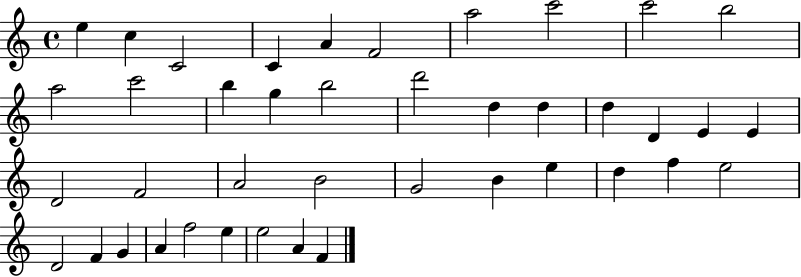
X:1
T:
M:C
L:1/8
K:C
e2 c2 C4 | C2 A2 F4 | a4 c'4 | c'4 b4 |
a4 c'4 | b2 g2 b4 | d'4 d2 d2 | d2 D2 E2 E2 |
D4 F4 | A4 B4 | G4 B2 e2 | d2 f2 e4 |
D4 F2 G2 | A2 f4 e2 | e4 A2 F2 |]